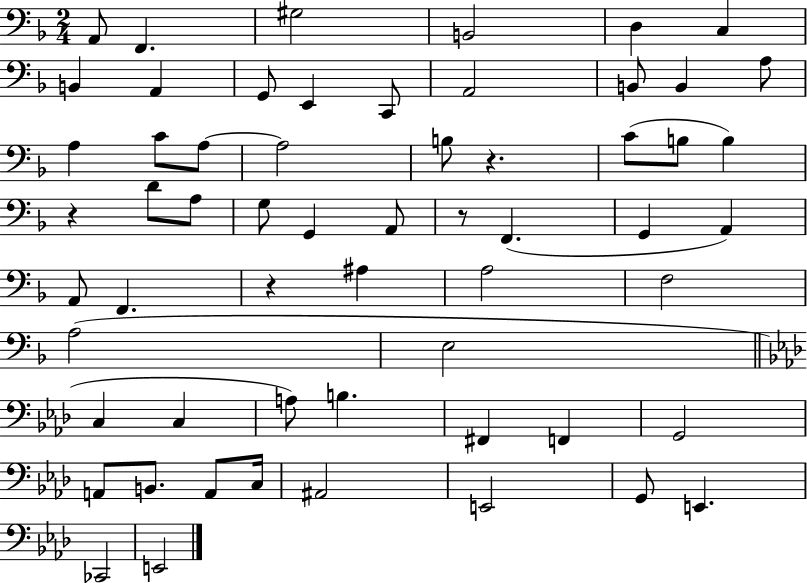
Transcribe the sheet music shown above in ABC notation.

X:1
T:
M:2/4
L:1/8
K:F clef=bass
A,, F,,3 | ^G,4 | =B,,4 | D,2 C,2 |
=B,,2 A,,2 | G,, E,,2 C,, | A,,4 | =B,, =B,,2 A, |
A,2 C A,- | A,4 | =B, z3 | (C =B, =B,2) |
z2 D A, | G, G,,2 A,, | z (F,,3 | G,,2 A,,2) |
A,, F,,3 | z2 ^A,2 | A,4 | F,4 |
(A,4 | E,4 ||
K:Ab clef=bass
C,2 C,2 | =A,) =B,3 | ^F,,2 =F,,2 | G,,4 |
=A,, =B,,3/2 =A,, C,/2 | ^A,,4 | =E,,4 | G,, =E,,3 |
_C,,4 | =E,,4 |]